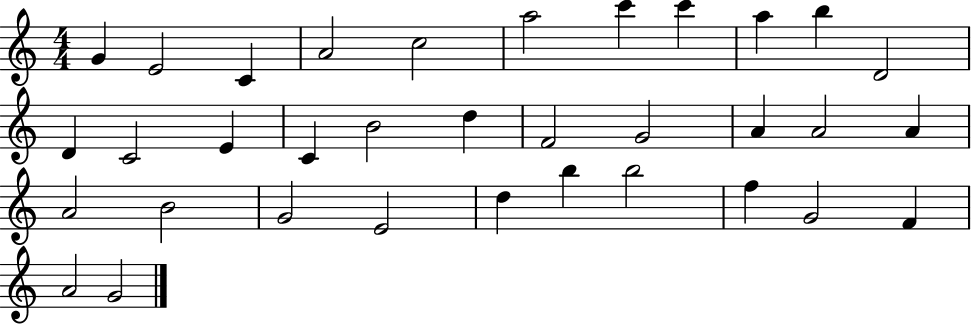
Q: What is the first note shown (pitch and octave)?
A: G4